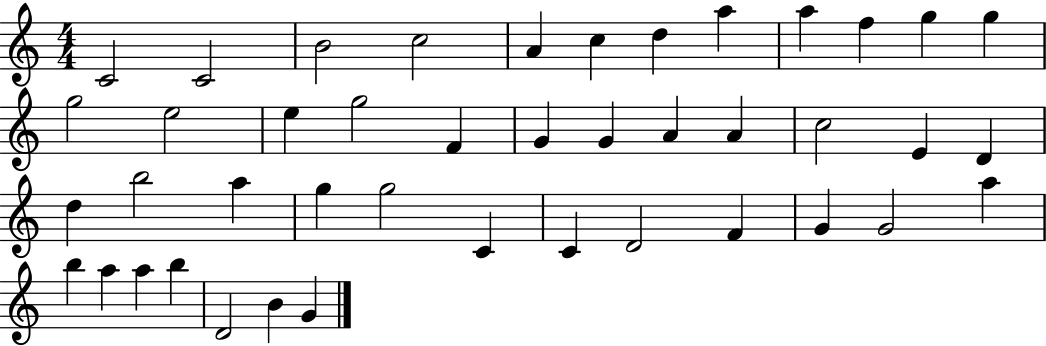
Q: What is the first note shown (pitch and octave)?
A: C4